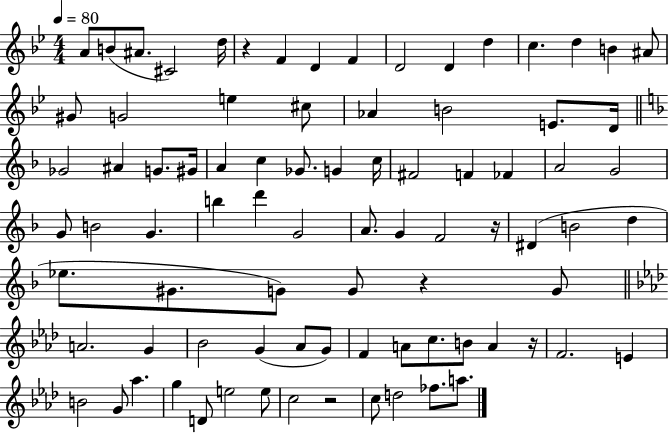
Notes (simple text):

A4/e B4/e A#4/e. C#4/h D5/s R/q F4/q D4/q F4/q D4/h D4/q D5/q C5/q. D5/q B4/q A#4/e G#4/e G4/h E5/q C#5/e Ab4/q B4/h E4/e. D4/s Gb4/h A#4/q G4/e. G#4/s A4/q C5/q Gb4/e. G4/q C5/s F#4/h F4/q Fb4/q A4/h G4/h G4/e B4/h G4/q. B5/q D6/q G4/h A4/e. G4/q F4/h R/s D#4/q B4/h D5/q Eb5/e. G#4/e. G4/e G4/e R/q G4/e A4/h. G4/q Bb4/h G4/q Ab4/e G4/e F4/q A4/e C5/e. B4/e A4/q R/s F4/h. E4/q B4/h G4/e Ab5/q. G5/q D4/e E5/h E5/e C5/h R/h C5/e D5/h Fb5/e. A5/e.